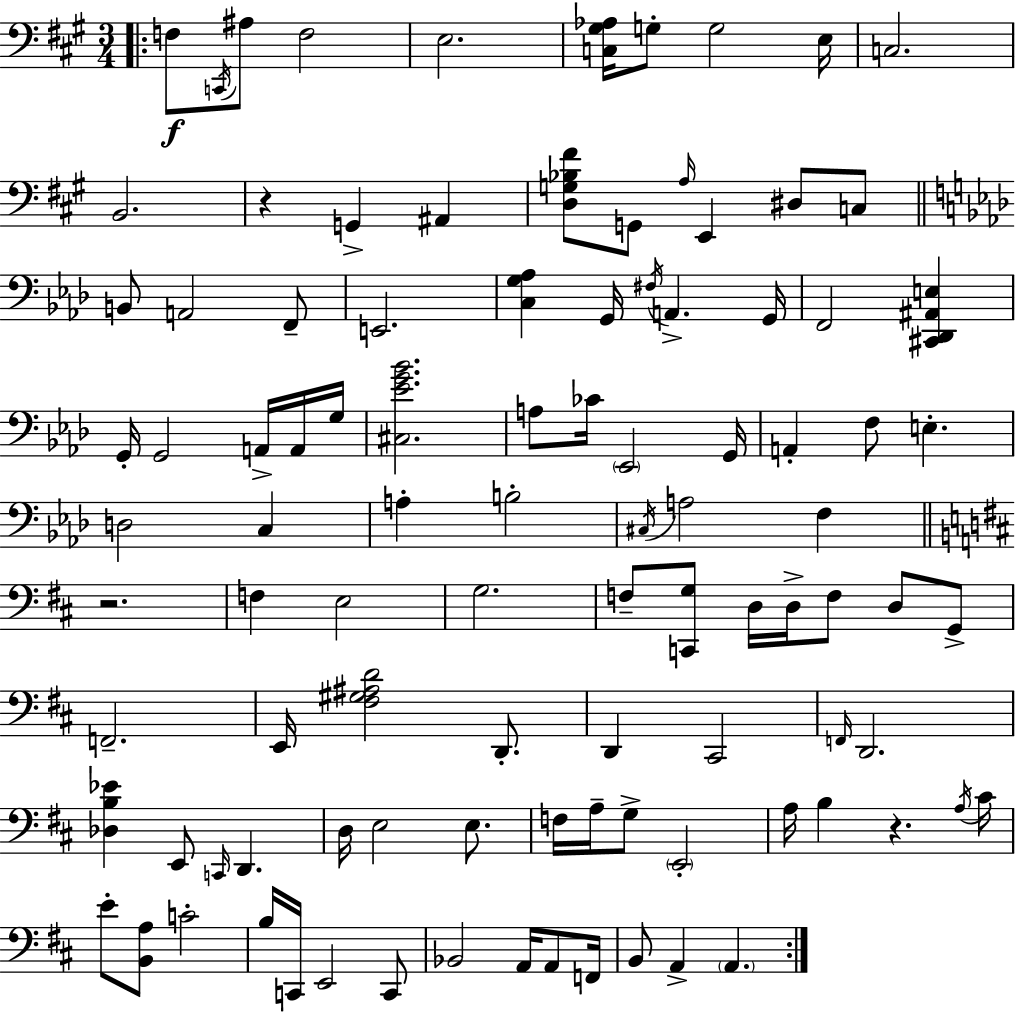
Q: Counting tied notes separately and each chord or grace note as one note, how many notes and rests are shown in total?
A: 100